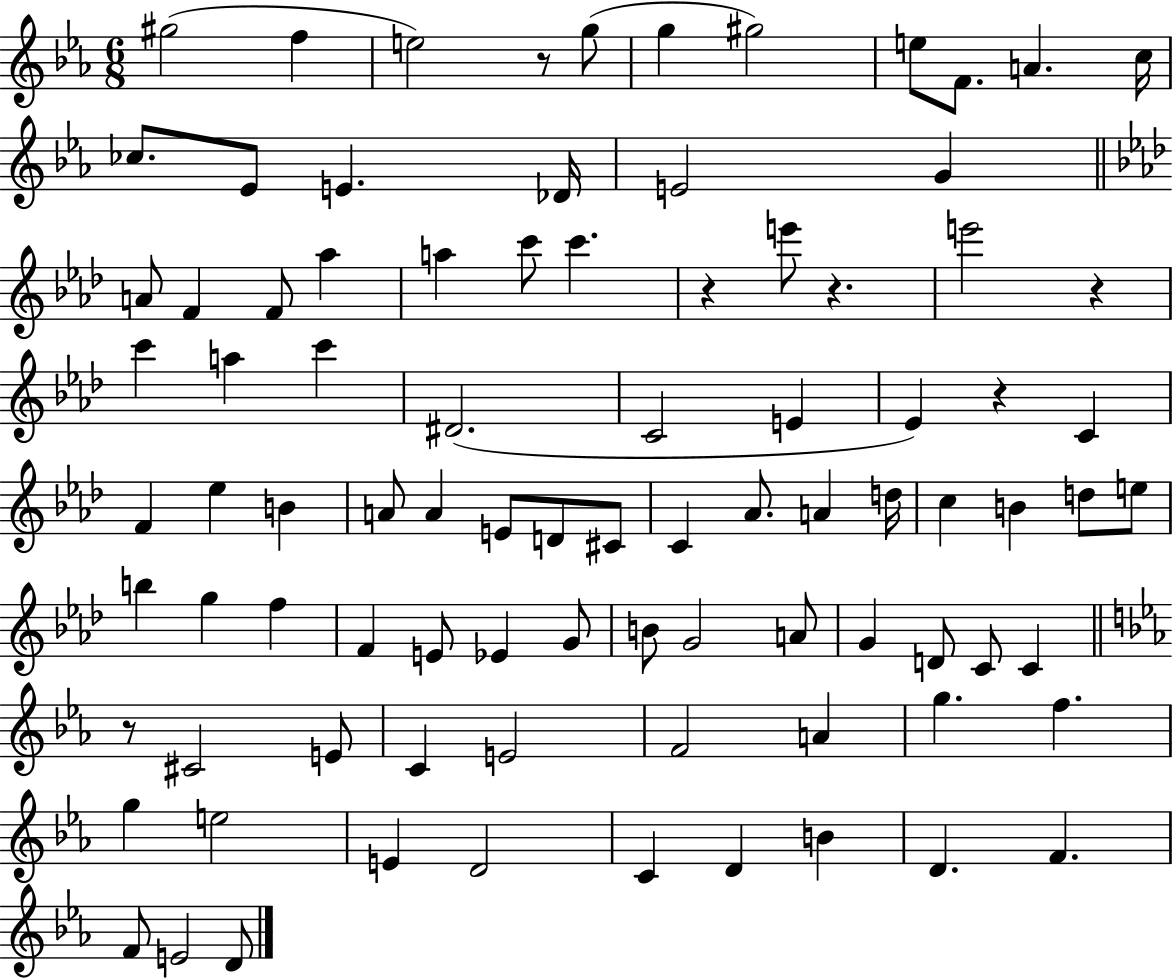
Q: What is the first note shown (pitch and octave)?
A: G#5